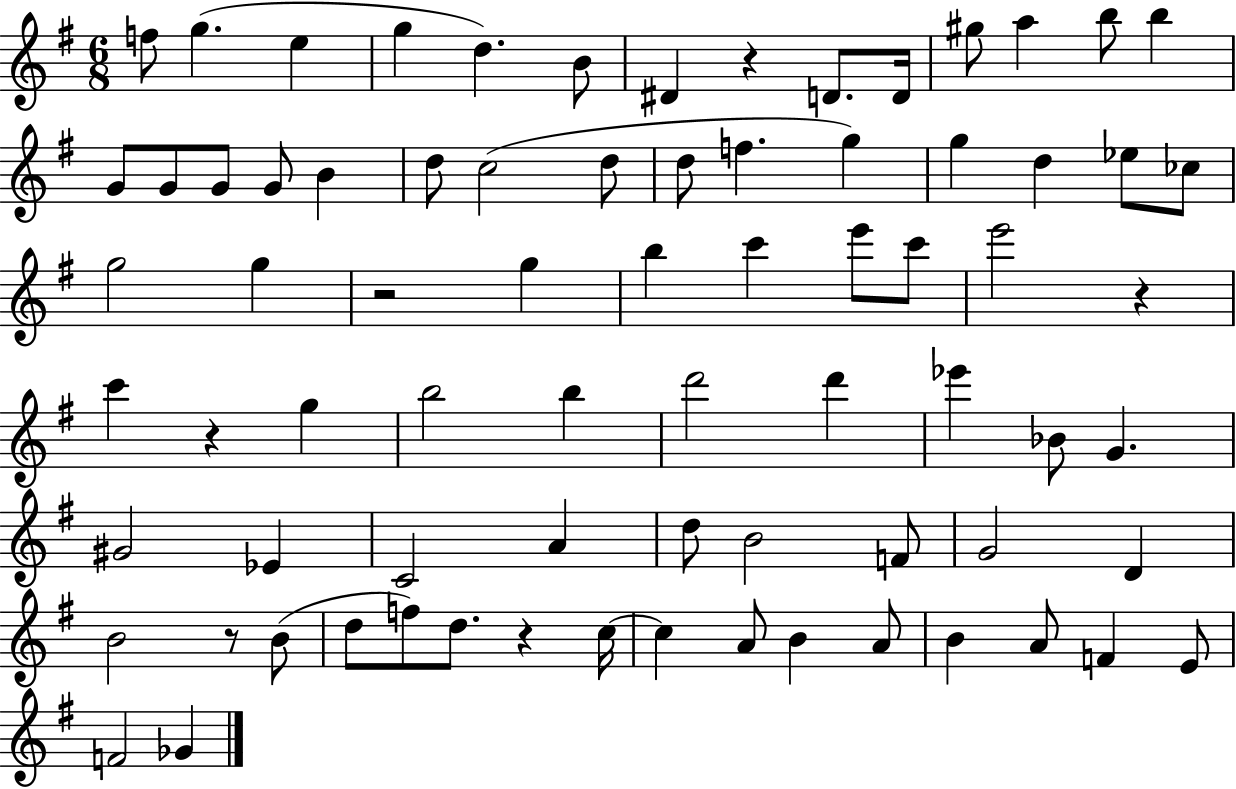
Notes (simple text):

F5/e G5/q. E5/q G5/q D5/q. B4/e D#4/q R/q D4/e. D4/s G#5/e A5/q B5/e B5/q G4/e G4/e G4/e G4/e B4/q D5/e C5/h D5/e D5/e F5/q. G5/q G5/q D5/q Eb5/e Cb5/e G5/h G5/q R/h G5/q B5/q C6/q E6/e C6/e E6/h R/q C6/q R/q G5/q B5/h B5/q D6/h D6/q Eb6/q Bb4/e G4/q. G#4/h Eb4/q C4/h A4/q D5/e B4/h F4/e G4/h D4/q B4/h R/e B4/e D5/e F5/e D5/e. R/q C5/s C5/q A4/e B4/q A4/e B4/q A4/e F4/q E4/e F4/h Gb4/q